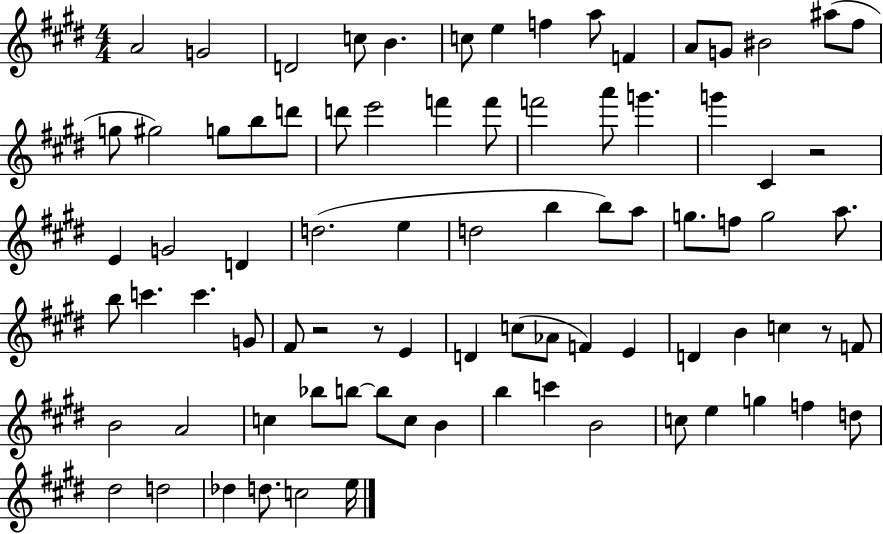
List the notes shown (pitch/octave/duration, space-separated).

A4/h G4/h D4/h C5/e B4/q. C5/e E5/q F5/q A5/e F4/q A4/e G4/e B#4/h A#5/e F#5/e G5/e G#5/h G5/e B5/e D6/e D6/e E6/h F6/q F6/e F6/h A6/e G6/q. G6/q C#4/q R/h E4/q G4/h D4/q D5/h. E5/q D5/h B5/q B5/e A5/e G5/e. F5/e G5/h A5/e. B5/e C6/q. C6/q. G4/e F#4/e R/h R/e E4/q D4/q C5/e Ab4/e F4/q E4/q D4/q B4/q C5/q R/e F4/e B4/h A4/h C5/q Bb5/e B5/e B5/e C5/e B4/q B5/q C6/q B4/h C5/e E5/q G5/q F5/q D5/e D#5/h D5/h Db5/q D5/e. C5/h E5/s